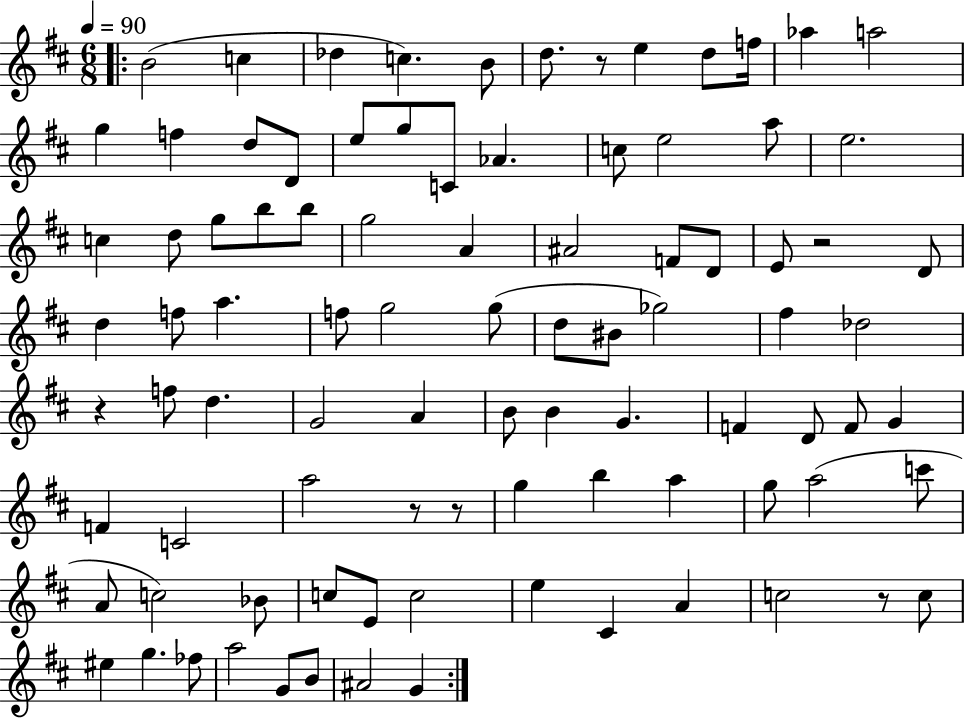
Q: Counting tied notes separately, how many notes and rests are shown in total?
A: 91